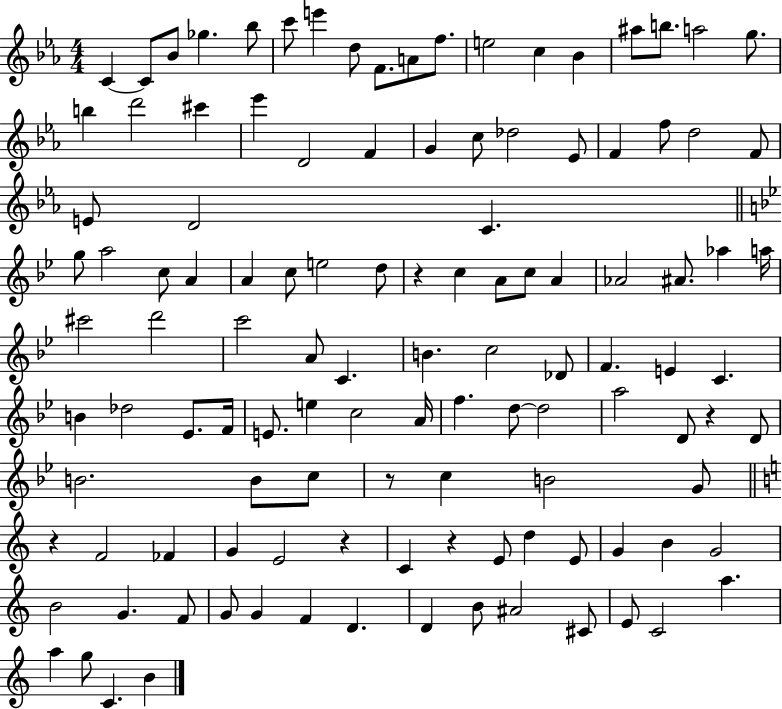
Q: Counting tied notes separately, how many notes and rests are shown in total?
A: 117